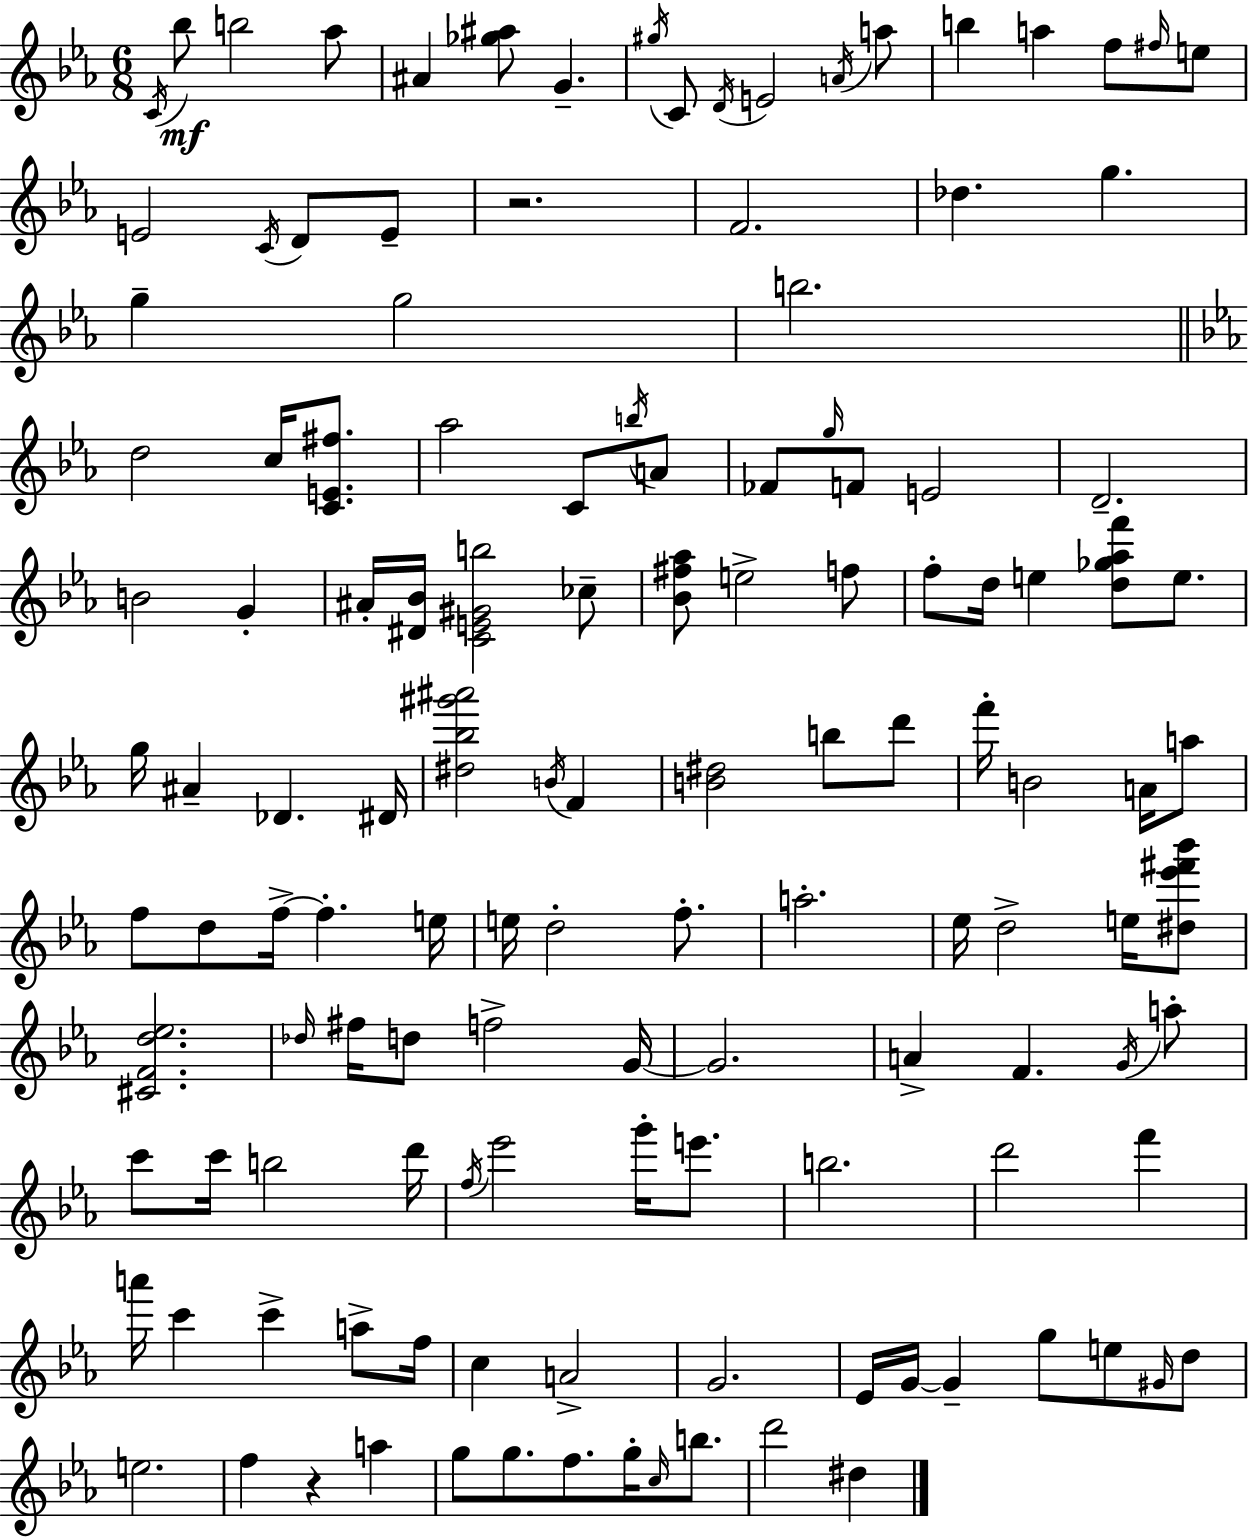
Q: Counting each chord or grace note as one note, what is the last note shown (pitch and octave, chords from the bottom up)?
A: D#5